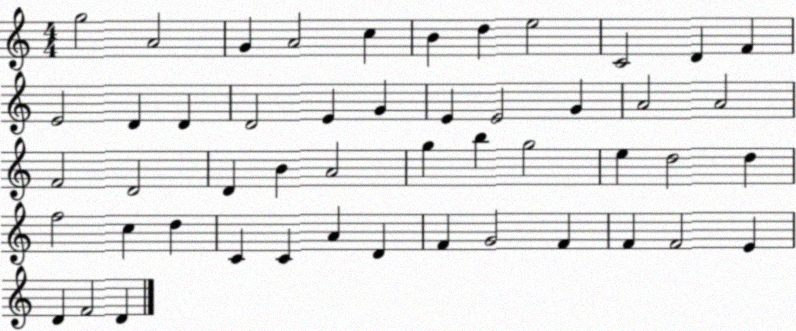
X:1
T:
M:4/4
L:1/8
K:C
g4 A4 | G2 A4 c2 | B2 d2 e4 | C4 D2 F2 |
E4 D2 D2 | D4 E2 G2 | E2 E4 G2 | A4 A4 |
F4 D4 | D2 B2 A4 | g2 b2 g4 | e2 d4 d2 |
f4 c2 d2 | C2 C2 A2 D2 | F2 G4 F2 | F2 F4 E2 |
D2 F4 D2 |]